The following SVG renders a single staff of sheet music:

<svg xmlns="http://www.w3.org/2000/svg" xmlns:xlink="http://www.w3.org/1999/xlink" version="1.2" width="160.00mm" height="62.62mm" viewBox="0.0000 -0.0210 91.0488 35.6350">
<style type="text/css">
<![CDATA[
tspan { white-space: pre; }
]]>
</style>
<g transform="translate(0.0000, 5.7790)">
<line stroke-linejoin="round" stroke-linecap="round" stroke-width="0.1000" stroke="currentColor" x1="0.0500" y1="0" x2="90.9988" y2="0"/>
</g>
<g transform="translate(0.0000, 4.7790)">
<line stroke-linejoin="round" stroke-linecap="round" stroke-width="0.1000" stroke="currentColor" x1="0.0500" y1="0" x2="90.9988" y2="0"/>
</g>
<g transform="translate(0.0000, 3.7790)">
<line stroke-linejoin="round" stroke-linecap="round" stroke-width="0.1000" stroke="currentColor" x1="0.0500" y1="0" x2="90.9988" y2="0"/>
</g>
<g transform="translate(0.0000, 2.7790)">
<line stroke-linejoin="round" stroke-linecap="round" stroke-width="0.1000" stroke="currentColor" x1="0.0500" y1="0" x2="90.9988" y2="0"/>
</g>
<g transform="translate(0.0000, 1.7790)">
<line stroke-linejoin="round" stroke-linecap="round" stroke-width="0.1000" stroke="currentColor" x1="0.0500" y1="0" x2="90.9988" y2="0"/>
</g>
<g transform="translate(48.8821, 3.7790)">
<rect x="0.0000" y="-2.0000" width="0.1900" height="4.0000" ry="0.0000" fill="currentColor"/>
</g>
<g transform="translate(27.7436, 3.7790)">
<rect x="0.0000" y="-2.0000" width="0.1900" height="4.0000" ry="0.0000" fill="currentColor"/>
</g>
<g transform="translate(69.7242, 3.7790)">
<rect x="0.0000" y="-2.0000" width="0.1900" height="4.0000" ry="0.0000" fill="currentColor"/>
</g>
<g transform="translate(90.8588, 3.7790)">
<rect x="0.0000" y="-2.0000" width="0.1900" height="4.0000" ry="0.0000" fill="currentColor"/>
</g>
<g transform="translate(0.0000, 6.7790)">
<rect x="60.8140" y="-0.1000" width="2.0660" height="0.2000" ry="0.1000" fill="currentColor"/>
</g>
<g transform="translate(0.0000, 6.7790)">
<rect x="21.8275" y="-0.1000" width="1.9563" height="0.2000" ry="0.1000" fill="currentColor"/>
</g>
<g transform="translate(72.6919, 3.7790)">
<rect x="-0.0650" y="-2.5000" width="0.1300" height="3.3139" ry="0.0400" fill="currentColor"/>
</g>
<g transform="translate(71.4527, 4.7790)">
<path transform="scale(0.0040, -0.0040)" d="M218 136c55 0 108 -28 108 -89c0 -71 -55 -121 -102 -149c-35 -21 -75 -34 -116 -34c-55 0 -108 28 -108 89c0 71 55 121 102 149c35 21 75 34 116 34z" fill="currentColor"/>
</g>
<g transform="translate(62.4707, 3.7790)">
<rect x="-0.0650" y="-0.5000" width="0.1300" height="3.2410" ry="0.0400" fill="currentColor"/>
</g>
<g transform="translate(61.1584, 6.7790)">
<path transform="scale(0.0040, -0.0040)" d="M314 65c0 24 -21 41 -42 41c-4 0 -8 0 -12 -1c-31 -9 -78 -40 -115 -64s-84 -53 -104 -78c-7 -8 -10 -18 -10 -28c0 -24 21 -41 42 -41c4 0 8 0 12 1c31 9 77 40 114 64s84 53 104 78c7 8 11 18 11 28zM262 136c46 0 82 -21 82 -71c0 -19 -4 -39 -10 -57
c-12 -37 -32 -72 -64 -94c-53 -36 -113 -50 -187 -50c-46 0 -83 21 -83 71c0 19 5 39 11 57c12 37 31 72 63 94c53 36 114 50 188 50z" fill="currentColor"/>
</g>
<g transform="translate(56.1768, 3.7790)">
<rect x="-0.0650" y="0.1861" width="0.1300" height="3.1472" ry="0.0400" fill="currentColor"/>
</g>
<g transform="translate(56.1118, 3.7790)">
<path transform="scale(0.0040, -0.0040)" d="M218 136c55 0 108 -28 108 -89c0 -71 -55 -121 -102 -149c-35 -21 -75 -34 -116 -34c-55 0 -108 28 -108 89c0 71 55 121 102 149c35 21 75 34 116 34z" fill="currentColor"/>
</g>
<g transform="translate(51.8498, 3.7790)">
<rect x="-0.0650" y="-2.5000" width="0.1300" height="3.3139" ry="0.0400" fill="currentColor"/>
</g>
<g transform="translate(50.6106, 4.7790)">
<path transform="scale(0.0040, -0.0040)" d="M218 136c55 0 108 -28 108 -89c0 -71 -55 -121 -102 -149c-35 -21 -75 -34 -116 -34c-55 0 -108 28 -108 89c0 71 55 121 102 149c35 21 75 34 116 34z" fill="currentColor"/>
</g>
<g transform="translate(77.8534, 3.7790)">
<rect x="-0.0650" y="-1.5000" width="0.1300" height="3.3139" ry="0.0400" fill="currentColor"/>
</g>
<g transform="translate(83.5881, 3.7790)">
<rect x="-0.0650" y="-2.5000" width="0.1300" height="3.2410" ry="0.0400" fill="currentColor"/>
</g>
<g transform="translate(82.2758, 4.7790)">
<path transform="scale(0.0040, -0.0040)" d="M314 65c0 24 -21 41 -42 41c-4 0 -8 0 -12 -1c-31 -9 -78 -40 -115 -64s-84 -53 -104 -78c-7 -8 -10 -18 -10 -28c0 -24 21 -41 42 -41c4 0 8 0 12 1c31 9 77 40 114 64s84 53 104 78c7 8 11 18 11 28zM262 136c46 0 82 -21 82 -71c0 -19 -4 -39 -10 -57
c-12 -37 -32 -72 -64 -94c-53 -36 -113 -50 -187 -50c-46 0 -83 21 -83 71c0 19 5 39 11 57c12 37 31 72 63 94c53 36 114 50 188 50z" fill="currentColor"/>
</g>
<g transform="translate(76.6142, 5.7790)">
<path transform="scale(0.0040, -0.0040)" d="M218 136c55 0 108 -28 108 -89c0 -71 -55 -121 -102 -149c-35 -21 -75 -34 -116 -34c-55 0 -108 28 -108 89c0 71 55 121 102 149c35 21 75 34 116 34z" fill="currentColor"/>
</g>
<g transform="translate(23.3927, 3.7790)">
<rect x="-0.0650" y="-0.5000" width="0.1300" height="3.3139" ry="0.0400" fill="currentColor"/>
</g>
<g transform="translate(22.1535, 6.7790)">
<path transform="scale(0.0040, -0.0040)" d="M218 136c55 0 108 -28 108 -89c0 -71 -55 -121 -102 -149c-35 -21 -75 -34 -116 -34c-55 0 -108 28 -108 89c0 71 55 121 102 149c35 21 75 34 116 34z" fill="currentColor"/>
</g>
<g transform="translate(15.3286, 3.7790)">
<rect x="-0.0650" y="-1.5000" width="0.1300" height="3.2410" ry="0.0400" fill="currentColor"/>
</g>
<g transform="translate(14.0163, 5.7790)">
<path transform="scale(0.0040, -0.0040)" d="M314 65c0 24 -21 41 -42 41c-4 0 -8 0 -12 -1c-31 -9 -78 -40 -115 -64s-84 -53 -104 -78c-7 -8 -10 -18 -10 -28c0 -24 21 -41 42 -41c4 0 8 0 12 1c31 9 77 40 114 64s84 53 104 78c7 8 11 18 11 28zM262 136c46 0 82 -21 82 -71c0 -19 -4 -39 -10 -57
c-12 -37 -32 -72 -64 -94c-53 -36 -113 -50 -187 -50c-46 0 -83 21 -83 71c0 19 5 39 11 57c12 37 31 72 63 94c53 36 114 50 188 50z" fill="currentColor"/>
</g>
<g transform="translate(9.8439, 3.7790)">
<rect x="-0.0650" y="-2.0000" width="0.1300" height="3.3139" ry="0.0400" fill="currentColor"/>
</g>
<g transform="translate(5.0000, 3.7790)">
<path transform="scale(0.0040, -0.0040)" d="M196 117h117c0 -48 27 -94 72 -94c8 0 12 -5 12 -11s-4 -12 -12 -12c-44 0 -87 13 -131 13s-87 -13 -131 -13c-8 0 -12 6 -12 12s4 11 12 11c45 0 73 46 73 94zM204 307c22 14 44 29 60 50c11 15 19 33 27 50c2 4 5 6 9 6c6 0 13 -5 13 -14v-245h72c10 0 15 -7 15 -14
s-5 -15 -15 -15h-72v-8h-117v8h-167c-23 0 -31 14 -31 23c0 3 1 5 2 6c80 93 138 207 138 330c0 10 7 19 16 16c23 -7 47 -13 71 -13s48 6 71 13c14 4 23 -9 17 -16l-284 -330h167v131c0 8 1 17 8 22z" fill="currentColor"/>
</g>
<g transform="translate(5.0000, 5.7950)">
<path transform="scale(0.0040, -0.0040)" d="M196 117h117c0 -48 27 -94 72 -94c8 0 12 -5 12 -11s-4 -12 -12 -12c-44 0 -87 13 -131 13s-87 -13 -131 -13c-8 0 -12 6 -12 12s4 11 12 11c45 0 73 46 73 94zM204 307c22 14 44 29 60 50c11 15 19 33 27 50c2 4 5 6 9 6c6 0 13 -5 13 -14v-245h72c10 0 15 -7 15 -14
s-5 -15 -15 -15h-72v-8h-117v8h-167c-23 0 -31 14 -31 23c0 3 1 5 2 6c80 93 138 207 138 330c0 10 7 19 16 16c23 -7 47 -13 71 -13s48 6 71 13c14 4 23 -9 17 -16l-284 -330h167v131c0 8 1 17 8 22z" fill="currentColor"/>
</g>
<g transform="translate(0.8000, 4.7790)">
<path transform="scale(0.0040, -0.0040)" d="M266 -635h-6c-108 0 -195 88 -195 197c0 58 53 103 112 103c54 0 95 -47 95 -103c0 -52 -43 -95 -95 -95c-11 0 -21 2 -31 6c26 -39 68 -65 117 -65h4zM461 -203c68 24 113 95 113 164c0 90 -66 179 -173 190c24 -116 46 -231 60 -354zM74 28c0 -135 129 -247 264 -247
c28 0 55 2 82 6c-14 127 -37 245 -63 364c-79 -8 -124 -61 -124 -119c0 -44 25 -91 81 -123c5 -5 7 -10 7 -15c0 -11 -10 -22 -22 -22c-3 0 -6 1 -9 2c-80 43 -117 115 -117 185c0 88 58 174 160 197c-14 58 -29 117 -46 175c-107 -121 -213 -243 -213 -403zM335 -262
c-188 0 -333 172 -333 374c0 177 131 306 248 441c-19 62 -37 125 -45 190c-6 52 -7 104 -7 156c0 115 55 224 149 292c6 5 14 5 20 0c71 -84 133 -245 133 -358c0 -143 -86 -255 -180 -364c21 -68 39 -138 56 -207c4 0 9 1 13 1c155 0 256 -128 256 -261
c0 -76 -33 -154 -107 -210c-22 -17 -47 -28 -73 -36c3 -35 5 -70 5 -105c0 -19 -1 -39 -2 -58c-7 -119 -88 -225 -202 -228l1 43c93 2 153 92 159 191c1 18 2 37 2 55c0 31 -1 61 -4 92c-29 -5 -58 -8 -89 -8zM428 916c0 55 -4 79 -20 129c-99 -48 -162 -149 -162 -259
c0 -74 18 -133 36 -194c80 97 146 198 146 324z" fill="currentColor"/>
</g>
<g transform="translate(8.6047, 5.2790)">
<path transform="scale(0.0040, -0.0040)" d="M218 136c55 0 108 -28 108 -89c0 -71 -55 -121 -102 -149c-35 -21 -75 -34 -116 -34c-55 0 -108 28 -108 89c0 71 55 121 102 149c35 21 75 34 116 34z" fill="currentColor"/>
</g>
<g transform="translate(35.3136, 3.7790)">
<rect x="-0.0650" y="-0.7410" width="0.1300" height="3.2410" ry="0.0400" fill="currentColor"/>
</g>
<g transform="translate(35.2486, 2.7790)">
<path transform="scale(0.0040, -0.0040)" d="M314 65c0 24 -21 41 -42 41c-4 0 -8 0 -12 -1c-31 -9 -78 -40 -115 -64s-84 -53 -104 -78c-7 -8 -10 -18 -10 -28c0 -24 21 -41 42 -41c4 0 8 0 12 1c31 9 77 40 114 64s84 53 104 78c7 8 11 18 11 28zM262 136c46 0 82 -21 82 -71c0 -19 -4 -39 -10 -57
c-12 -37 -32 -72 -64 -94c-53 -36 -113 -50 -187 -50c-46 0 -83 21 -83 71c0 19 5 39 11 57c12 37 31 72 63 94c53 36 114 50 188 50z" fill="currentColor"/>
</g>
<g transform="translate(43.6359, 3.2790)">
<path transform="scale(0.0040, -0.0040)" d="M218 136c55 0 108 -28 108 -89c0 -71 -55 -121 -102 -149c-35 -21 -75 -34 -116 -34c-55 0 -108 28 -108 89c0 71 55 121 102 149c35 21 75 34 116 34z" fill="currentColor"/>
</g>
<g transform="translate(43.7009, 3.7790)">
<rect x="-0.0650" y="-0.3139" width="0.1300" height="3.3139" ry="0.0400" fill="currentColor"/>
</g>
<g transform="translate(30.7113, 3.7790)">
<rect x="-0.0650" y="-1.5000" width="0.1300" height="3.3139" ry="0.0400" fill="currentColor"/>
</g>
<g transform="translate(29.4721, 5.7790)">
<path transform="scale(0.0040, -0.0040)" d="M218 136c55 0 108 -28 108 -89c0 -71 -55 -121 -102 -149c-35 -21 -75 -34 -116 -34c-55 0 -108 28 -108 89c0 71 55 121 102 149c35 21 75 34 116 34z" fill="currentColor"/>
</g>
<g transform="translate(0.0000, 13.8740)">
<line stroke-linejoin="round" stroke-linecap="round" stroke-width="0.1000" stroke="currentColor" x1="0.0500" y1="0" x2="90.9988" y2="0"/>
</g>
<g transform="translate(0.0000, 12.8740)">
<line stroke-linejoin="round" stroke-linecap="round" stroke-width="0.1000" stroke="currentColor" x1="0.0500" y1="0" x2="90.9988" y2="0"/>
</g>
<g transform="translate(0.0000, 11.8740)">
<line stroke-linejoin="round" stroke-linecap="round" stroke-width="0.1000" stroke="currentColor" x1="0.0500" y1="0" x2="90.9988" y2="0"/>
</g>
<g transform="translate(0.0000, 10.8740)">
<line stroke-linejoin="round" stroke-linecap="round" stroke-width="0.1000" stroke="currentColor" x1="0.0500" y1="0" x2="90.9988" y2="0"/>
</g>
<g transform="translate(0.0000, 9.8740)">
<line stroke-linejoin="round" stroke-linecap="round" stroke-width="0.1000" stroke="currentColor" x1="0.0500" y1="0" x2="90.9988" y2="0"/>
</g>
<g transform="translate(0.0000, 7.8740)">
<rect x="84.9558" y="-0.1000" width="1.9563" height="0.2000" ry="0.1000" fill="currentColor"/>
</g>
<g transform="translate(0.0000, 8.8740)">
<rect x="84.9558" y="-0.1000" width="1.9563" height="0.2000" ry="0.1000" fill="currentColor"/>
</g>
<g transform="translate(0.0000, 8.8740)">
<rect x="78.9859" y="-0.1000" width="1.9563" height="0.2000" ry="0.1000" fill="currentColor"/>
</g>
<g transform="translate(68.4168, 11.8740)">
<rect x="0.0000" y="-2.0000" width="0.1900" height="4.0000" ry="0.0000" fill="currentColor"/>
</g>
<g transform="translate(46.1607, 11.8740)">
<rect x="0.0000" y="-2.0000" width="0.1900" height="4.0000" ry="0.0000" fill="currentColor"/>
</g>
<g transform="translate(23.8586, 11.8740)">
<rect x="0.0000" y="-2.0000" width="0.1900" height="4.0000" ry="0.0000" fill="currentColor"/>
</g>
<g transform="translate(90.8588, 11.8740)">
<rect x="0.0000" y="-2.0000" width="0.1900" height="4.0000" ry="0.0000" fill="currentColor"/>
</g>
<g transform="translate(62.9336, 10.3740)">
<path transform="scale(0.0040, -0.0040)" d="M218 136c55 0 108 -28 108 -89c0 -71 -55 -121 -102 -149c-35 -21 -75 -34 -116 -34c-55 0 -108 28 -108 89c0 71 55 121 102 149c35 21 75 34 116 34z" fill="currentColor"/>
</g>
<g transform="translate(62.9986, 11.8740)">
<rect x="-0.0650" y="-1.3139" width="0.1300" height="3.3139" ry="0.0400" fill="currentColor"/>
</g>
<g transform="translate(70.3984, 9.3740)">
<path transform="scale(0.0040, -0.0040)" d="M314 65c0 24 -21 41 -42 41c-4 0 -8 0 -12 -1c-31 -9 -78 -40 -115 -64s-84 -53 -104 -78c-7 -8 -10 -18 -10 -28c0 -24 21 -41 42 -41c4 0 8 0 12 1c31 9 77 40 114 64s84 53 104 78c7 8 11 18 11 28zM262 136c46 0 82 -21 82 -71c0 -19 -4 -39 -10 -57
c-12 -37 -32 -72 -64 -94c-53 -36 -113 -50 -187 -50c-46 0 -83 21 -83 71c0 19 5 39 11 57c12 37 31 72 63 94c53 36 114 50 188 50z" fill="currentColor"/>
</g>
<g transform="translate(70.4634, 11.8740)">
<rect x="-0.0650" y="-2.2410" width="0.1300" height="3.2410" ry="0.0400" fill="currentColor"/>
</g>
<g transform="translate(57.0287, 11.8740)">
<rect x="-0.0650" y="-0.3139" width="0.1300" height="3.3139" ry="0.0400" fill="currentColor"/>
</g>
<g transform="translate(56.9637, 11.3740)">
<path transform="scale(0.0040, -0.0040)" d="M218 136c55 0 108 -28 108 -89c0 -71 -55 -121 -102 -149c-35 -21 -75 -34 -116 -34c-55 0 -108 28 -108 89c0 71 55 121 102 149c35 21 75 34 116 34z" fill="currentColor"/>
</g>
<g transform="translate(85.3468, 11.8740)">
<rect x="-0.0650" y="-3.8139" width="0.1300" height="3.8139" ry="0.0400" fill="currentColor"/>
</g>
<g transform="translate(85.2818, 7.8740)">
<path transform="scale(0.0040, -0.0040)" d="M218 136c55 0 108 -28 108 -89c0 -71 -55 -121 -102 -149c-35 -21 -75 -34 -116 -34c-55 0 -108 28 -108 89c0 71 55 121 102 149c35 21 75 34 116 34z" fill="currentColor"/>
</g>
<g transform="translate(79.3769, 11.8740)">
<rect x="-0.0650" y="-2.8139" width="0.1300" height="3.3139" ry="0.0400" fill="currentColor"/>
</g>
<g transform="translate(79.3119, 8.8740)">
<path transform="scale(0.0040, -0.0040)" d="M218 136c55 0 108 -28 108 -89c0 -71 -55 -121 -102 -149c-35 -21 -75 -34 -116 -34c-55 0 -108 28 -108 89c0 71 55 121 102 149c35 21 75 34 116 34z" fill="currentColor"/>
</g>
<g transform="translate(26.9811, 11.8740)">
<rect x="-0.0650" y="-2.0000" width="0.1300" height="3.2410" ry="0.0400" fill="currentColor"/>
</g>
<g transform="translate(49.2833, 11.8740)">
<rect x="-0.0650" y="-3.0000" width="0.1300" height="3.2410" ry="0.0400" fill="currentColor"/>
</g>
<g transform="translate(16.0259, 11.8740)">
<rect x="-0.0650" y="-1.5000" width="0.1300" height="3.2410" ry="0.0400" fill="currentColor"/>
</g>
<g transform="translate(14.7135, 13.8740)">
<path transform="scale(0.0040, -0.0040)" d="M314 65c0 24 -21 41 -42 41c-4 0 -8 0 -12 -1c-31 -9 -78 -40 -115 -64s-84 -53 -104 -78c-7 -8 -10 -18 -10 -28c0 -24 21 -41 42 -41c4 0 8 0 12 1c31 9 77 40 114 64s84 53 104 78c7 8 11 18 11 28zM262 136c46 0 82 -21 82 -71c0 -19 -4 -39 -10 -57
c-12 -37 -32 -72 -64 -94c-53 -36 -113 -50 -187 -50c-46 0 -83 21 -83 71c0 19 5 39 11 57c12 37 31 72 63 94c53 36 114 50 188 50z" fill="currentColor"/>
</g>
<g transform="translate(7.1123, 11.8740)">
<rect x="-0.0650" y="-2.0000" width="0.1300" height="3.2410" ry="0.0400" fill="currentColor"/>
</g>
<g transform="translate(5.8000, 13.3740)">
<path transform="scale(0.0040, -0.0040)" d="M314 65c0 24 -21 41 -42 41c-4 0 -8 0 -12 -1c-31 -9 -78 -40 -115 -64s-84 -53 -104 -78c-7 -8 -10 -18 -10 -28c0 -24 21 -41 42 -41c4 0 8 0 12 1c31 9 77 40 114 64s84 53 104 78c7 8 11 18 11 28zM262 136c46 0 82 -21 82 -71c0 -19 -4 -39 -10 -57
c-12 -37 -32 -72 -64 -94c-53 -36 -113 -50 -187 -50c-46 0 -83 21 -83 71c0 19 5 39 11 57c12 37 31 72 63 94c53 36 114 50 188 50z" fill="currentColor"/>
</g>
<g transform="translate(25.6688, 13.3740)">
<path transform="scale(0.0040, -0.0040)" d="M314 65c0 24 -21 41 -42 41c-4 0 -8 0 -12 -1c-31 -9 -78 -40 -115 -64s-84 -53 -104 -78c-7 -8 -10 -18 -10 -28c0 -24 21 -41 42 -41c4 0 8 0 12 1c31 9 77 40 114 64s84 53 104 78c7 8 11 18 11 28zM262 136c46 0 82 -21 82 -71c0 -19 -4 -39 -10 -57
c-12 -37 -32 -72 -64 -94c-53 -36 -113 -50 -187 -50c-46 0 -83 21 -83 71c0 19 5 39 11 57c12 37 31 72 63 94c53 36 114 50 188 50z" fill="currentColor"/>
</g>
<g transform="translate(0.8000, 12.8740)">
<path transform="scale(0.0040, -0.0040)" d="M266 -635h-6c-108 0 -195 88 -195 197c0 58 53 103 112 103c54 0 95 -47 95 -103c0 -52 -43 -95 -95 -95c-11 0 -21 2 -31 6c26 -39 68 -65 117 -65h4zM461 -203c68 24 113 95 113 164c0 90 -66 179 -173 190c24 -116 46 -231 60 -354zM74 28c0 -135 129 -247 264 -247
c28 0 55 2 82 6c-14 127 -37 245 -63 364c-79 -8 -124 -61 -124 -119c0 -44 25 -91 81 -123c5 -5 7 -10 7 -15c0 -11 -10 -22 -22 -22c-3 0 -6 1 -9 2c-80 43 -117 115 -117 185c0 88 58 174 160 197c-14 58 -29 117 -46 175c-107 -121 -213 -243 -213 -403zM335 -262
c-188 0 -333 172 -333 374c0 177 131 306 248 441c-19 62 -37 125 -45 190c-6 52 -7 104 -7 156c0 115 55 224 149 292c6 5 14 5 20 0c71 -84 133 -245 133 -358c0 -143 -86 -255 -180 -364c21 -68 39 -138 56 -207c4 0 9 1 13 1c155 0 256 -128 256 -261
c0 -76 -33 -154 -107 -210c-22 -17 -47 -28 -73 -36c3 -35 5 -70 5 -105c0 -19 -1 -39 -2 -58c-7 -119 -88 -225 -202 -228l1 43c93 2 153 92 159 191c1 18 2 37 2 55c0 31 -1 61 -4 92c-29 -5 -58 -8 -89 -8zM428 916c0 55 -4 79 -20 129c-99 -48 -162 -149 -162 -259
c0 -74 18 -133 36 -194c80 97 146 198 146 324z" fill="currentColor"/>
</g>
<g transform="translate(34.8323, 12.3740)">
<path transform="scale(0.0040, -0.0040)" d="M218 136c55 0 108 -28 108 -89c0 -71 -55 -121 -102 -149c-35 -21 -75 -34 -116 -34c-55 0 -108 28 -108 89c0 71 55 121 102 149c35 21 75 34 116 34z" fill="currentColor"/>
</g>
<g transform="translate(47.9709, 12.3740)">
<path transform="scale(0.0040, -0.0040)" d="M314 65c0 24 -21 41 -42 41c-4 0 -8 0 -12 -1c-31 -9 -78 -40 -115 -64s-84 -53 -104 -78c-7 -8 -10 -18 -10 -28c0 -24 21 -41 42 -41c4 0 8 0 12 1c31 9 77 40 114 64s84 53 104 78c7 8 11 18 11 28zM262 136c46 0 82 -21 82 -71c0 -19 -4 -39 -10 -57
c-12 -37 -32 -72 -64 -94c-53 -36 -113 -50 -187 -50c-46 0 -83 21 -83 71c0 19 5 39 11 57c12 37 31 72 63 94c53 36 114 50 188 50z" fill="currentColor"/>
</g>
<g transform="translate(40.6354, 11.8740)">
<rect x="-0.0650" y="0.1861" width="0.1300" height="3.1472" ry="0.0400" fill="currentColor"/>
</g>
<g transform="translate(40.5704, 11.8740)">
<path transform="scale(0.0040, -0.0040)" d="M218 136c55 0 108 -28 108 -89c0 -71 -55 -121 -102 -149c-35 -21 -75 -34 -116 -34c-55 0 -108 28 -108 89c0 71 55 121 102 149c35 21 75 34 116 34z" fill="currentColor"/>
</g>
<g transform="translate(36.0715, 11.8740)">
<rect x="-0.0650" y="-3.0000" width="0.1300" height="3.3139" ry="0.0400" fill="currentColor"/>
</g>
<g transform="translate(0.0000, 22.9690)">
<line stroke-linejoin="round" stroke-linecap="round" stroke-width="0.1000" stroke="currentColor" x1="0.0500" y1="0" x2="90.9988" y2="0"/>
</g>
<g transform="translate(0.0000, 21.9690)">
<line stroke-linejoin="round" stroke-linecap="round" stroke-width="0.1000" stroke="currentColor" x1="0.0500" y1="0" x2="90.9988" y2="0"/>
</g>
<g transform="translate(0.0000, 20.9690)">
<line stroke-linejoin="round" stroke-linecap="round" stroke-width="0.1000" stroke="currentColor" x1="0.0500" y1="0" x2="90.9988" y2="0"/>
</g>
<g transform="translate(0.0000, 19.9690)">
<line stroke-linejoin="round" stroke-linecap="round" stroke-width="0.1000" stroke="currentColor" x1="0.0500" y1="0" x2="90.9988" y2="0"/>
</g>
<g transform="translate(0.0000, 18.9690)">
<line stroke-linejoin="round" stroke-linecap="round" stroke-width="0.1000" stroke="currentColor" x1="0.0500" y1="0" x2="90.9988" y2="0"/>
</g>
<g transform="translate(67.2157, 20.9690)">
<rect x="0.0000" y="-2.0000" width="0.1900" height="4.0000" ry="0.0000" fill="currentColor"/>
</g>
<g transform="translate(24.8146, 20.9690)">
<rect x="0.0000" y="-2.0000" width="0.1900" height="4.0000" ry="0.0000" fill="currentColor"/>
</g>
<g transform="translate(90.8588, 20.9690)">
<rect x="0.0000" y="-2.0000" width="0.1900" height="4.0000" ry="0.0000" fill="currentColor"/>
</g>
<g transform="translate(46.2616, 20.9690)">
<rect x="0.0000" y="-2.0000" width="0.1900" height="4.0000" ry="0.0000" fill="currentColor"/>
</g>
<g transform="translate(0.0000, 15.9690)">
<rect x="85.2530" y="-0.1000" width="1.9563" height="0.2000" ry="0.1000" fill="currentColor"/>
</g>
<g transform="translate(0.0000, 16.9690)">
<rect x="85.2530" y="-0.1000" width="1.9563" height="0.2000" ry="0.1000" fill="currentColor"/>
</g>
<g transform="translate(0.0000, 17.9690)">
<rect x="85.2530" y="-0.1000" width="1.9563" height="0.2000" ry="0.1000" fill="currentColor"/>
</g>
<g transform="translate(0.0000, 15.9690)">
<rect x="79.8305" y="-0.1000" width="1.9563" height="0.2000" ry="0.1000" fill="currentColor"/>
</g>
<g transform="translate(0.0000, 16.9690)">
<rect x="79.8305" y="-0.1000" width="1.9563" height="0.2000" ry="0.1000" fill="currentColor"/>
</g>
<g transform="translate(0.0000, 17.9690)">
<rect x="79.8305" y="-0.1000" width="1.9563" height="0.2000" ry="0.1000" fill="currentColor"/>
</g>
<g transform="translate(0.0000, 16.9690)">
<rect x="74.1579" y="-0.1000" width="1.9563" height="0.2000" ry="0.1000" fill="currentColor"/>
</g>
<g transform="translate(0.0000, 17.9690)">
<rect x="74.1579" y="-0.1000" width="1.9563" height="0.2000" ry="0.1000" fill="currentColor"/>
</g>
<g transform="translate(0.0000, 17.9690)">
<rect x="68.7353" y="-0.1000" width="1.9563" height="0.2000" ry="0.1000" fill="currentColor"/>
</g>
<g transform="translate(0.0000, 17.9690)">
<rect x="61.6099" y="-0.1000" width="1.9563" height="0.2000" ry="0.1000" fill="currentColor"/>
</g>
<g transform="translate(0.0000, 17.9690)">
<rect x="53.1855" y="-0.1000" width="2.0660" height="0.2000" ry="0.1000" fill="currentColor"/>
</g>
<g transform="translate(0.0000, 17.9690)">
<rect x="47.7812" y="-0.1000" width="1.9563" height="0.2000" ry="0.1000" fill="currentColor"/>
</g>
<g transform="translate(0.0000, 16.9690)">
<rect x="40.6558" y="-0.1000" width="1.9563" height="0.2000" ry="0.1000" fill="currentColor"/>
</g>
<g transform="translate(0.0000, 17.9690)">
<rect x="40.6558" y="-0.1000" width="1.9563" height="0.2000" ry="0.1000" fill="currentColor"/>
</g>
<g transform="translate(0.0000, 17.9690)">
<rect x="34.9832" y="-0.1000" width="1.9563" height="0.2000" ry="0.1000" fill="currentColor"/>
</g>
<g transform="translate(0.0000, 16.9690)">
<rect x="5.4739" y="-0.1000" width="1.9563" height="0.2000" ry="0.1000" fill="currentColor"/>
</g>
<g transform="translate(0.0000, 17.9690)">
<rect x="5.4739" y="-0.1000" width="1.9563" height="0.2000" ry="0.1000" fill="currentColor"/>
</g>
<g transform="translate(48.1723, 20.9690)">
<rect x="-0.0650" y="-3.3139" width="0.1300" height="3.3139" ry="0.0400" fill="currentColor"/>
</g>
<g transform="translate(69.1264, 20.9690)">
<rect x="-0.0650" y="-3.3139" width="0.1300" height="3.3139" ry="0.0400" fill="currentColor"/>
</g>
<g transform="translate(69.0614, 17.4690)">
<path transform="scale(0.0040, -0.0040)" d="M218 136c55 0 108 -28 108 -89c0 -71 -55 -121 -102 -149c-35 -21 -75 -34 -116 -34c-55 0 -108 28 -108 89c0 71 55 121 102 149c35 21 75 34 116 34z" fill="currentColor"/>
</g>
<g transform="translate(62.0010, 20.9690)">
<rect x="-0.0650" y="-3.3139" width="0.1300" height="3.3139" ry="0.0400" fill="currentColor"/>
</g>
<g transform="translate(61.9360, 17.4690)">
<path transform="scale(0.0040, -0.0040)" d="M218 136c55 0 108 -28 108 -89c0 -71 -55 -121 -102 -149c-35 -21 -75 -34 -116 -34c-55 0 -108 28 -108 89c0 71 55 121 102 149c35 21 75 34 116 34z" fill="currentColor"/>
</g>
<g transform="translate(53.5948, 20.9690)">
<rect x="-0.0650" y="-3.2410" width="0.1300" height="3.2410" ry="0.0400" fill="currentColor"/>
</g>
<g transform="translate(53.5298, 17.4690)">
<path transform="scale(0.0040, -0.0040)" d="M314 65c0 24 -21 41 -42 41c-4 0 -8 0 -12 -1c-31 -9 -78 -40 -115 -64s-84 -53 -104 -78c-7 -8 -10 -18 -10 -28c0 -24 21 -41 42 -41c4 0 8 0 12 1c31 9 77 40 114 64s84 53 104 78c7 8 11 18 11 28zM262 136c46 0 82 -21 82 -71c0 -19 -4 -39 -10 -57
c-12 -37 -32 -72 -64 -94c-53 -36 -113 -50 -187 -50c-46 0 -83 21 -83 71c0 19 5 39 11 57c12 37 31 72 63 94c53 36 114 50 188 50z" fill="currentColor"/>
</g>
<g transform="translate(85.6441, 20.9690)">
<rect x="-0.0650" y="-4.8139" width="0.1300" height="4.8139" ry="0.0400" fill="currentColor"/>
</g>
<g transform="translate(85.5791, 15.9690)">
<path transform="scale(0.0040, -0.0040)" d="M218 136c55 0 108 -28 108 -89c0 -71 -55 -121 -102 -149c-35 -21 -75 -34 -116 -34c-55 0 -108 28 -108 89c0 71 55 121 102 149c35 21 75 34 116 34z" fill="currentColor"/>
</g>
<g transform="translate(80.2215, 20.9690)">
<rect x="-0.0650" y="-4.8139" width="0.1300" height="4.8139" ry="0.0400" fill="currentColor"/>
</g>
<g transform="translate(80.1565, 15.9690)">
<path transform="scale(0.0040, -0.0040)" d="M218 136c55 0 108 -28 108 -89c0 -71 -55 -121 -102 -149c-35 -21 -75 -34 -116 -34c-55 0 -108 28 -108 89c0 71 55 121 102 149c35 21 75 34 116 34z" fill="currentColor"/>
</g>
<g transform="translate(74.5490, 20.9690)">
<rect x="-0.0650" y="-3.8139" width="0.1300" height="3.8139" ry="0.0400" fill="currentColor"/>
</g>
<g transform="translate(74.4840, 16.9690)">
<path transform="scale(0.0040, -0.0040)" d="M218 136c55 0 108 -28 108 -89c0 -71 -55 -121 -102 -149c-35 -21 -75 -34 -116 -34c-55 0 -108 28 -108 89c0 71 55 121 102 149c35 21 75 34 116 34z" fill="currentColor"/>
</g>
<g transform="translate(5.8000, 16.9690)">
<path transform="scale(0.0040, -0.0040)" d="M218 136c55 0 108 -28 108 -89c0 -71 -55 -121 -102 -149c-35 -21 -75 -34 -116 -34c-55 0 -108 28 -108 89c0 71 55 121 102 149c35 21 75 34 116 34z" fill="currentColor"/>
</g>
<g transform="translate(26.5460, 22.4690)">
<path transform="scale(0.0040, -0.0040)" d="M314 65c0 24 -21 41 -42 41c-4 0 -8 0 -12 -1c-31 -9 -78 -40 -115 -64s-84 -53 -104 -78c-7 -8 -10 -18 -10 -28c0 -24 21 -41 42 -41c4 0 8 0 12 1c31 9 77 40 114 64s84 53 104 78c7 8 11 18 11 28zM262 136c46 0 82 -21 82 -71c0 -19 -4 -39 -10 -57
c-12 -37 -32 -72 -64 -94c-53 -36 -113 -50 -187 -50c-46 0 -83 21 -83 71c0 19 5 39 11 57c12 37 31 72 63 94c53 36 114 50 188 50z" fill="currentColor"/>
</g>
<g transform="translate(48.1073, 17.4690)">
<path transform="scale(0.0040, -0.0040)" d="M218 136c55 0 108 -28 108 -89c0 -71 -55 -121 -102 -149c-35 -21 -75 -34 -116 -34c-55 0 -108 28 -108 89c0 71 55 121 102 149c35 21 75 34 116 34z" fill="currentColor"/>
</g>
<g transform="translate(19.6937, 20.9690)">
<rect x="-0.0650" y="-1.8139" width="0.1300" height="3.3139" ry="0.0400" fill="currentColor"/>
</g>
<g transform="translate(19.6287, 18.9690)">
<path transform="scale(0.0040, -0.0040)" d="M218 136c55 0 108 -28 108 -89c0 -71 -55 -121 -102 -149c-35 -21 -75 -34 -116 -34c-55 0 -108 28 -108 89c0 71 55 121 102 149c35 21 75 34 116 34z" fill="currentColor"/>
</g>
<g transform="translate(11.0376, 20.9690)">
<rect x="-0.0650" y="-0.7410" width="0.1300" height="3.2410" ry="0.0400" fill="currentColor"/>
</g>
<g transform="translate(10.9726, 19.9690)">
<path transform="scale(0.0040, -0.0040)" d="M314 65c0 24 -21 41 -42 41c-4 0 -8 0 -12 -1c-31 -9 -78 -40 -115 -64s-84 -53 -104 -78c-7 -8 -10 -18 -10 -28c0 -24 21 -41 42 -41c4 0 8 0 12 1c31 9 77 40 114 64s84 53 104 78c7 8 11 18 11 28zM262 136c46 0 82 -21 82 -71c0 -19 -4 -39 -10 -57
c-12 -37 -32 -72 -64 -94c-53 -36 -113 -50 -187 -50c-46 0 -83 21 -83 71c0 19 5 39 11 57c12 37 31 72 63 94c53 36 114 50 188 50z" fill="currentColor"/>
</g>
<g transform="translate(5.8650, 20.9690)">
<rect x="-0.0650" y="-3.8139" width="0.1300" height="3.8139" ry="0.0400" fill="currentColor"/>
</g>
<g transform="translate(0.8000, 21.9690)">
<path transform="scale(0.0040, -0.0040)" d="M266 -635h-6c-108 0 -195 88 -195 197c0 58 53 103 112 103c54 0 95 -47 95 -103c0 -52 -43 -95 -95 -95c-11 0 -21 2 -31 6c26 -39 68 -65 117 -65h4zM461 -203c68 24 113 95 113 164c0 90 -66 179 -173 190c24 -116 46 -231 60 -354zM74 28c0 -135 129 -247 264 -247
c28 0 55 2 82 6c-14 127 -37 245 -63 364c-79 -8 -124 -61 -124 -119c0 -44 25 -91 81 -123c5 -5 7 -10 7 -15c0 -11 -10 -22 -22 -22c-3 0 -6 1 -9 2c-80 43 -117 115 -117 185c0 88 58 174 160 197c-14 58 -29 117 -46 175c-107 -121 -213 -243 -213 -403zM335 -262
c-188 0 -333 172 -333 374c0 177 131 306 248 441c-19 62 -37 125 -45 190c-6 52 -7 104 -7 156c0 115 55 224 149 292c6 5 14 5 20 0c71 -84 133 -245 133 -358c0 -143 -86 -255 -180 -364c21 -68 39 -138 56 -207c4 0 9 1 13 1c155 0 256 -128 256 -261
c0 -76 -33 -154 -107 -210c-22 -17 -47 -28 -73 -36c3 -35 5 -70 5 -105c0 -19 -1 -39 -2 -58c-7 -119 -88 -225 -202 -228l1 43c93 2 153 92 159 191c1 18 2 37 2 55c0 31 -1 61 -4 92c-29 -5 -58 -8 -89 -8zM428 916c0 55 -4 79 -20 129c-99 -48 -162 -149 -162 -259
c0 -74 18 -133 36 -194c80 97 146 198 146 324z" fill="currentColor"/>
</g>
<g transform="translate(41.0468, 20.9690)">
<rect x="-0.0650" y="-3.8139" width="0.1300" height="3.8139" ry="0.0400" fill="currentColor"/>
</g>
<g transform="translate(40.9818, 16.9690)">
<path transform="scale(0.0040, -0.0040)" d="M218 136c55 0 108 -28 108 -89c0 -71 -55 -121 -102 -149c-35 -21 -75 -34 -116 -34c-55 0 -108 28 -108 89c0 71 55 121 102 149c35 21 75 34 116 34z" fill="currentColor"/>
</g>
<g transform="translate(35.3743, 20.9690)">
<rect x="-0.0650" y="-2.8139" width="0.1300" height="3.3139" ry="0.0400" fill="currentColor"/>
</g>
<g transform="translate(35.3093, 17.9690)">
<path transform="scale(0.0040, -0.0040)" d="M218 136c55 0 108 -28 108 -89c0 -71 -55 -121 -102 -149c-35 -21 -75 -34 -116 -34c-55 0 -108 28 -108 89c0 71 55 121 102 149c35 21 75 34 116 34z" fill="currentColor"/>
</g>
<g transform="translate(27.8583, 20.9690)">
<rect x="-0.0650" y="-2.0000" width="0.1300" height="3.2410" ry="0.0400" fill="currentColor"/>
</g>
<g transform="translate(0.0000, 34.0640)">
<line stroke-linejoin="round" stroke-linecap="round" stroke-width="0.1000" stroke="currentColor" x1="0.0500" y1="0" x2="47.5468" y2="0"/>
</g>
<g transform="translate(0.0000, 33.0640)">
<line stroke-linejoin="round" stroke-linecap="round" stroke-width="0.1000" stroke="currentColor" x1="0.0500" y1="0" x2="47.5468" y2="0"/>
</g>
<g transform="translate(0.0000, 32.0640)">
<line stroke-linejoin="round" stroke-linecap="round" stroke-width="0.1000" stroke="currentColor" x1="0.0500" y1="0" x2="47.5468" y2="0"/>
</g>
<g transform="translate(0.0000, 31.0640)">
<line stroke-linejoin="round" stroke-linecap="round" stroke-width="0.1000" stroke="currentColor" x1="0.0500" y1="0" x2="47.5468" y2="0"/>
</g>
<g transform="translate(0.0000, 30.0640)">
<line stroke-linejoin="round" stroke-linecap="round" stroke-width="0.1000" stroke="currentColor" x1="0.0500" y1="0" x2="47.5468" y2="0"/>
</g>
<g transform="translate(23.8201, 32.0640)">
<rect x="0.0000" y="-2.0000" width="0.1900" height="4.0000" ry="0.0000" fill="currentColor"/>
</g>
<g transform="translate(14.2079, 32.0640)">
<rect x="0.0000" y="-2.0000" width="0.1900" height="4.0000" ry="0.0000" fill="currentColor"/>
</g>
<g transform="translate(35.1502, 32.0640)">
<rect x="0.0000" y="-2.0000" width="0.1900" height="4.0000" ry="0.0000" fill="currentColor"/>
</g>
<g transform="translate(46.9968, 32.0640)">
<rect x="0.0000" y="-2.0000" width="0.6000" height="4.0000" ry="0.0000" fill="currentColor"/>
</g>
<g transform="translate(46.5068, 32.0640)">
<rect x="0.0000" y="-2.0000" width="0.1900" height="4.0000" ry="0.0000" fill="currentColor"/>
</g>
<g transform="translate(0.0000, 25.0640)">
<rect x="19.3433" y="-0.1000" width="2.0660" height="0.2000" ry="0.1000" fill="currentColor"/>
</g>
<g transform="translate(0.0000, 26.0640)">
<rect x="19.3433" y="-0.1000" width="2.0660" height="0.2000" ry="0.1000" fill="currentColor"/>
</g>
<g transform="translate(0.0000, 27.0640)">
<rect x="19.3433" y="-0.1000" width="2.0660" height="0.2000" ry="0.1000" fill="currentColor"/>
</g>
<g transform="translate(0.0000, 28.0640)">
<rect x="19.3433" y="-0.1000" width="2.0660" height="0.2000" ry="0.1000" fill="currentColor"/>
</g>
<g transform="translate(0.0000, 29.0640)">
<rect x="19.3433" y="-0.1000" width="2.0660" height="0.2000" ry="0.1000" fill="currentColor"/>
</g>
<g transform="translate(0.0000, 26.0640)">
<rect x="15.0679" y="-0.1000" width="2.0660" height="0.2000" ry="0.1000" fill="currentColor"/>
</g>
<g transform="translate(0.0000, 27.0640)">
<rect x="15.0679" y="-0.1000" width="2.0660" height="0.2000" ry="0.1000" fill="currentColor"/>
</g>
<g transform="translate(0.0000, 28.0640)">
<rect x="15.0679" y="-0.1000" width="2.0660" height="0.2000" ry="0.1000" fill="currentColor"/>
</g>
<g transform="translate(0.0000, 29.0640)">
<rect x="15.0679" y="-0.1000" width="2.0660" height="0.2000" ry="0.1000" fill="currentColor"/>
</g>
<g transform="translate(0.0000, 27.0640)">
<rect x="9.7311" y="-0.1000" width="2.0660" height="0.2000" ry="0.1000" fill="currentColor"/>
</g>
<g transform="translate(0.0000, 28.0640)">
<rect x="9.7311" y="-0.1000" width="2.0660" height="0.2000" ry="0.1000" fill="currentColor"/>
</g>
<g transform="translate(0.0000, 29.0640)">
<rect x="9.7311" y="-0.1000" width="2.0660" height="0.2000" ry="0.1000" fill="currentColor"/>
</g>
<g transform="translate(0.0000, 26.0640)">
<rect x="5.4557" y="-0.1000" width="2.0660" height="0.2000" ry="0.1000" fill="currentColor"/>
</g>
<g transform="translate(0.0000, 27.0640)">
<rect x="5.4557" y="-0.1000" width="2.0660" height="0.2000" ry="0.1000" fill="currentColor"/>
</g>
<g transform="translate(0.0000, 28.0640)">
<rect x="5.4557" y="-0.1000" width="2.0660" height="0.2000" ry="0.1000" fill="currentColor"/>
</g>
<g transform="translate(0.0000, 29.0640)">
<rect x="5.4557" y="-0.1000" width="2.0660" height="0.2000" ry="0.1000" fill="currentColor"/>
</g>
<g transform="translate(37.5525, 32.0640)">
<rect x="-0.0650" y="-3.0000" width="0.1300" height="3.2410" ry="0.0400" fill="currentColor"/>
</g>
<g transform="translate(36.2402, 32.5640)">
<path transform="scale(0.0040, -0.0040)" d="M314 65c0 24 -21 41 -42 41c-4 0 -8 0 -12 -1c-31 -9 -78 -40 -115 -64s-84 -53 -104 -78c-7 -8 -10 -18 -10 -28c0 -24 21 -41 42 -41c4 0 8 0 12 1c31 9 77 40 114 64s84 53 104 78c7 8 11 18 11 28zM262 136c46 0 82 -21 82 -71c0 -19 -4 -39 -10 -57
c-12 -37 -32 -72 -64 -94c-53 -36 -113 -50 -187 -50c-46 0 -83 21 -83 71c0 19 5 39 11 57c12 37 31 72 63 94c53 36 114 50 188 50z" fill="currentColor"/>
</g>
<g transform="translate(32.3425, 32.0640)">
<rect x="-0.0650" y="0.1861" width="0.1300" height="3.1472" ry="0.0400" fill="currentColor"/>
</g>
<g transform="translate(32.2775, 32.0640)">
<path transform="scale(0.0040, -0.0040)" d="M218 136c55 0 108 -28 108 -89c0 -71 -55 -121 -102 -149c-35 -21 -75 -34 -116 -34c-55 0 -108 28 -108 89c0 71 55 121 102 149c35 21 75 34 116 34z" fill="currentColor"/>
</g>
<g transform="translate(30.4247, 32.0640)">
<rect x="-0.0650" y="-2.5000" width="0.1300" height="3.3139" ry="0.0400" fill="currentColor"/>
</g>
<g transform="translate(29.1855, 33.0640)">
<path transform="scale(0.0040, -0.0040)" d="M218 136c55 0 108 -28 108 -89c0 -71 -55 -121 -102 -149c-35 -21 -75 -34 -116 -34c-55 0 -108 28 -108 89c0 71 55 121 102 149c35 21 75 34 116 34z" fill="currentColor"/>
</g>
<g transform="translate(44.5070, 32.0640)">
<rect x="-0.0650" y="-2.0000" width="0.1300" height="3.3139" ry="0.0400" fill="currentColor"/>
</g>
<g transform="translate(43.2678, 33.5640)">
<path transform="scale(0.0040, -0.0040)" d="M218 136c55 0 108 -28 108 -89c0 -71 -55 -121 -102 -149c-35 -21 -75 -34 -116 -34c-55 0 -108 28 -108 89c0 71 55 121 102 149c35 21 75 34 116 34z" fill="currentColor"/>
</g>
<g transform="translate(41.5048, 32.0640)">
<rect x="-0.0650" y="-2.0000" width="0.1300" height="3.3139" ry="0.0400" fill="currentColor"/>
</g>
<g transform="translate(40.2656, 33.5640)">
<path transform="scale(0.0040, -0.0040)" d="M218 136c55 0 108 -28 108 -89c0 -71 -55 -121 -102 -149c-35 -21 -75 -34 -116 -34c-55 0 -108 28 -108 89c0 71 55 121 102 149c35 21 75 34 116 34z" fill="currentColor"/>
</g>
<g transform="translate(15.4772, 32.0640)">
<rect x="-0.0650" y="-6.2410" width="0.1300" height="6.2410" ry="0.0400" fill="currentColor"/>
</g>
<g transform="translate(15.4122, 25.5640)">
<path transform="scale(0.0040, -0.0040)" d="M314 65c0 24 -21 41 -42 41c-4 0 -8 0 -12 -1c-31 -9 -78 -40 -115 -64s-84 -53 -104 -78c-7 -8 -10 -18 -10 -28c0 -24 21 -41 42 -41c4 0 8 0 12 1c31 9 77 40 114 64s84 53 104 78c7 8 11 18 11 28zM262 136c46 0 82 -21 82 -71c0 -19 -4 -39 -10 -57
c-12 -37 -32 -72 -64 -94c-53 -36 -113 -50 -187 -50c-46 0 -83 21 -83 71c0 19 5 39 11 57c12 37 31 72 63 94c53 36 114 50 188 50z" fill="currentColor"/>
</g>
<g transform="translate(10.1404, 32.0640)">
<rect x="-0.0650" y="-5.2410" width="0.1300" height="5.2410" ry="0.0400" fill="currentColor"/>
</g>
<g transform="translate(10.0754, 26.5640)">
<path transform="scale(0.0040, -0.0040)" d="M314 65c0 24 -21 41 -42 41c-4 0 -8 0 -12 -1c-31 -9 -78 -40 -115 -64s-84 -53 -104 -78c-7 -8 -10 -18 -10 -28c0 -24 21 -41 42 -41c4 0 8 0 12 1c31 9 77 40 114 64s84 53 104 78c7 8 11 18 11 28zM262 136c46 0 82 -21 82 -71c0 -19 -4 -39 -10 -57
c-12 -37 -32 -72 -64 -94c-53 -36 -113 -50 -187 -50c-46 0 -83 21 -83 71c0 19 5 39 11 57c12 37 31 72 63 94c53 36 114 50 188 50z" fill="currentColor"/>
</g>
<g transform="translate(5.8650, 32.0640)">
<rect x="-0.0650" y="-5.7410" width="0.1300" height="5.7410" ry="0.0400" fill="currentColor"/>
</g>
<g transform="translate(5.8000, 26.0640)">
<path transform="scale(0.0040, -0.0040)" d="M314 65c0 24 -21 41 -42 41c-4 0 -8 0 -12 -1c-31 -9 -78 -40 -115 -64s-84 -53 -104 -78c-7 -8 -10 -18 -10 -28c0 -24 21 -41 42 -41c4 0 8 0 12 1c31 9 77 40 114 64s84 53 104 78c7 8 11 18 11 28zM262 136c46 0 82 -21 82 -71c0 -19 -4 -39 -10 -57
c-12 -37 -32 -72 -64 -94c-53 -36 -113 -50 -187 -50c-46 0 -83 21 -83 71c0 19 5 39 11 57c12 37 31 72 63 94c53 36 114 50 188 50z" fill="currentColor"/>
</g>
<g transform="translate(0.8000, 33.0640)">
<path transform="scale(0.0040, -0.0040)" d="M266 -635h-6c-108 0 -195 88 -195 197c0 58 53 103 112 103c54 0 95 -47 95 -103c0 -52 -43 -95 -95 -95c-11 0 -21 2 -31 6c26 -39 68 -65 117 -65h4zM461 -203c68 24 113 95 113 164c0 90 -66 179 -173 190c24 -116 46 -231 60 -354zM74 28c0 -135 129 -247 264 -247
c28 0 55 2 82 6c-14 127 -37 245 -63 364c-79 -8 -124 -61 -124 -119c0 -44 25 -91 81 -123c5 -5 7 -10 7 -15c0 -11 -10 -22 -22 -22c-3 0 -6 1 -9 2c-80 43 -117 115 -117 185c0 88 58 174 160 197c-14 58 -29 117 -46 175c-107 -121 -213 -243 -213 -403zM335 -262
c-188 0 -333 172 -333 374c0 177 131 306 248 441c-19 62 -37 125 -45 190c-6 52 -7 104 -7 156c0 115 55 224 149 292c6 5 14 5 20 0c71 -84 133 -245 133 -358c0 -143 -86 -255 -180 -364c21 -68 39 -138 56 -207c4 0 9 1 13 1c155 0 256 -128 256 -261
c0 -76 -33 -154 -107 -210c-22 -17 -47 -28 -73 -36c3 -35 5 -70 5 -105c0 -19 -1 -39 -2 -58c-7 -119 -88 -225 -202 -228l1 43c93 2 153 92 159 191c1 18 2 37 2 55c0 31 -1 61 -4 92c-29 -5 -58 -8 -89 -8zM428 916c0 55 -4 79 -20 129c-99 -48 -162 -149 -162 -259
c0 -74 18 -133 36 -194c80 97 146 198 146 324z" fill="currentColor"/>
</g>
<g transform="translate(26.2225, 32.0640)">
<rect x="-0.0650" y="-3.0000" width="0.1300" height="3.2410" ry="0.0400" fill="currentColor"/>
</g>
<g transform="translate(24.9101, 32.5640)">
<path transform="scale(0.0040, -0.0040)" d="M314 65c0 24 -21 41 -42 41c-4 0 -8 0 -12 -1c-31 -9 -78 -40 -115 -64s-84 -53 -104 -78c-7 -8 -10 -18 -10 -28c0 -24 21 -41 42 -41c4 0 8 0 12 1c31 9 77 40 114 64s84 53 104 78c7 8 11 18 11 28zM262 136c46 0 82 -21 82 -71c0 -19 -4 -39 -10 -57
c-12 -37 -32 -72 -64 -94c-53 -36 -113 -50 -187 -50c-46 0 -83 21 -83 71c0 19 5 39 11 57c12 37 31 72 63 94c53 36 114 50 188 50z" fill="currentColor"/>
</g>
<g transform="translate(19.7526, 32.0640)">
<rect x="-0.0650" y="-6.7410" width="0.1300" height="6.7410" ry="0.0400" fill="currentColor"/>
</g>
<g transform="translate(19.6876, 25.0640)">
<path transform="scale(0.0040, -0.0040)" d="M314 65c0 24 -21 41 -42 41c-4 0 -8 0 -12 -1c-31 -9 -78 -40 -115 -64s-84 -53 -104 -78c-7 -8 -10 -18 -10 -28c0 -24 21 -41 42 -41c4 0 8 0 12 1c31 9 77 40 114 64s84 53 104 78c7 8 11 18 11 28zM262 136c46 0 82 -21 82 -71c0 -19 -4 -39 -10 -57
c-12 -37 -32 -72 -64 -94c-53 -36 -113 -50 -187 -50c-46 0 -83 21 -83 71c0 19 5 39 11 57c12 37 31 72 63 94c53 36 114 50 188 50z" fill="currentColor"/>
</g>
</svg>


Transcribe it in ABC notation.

X:1
T:
M:4/4
L:1/8
K:C
F2 E4 C2 | E2 d4 c2 | G2 B2 C4 | G2 E2 G4 |
F4 E4 | F4 A2 B2 | A4 c2 e2 | g4 a2 c'2 |
c'2 d4 f2 | F4 a2 c'2 | b2 b4 b2 | b2 c'2 e'2 e'2 |
g'4 f'4 | a'4 b'4 | A4 G2 B2 | A4 F2 F2 |]